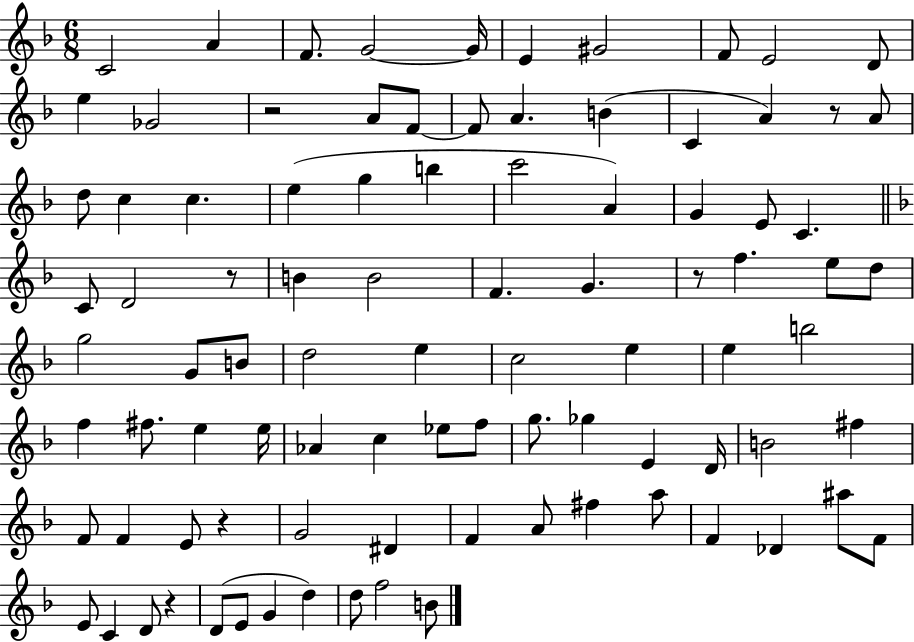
X:1
T:
M:6/8
L:1/8
K:F
C4 A2 | F3/2 G4- G/2 | E2 ^G4 | F E4 D |
e2 _G4 | z4 A F- | F A3 (=B2 | C2 A2) z A |
d c2 c3 | (e2 g2 =b2 | c'4 A2) | G2 E C3 ||
K:F
C D4 z | =B2 =B4 | F3 G3 | z f3 e d |
g4 G =B | d4 e2 | c4 e2 | e2 =b4 |
f2 ^f3/2 e2 e/2 | _A2 c2 _e f | g3/2 _g2 E2 D/2 | =B4 ^f2 |
F F2 E z2 | G4 ^D2 | F2 A ^f2 a | F2 _D2 ^a F |
E C2 D z2 | (D E G2 d2) | d f4 =B |]